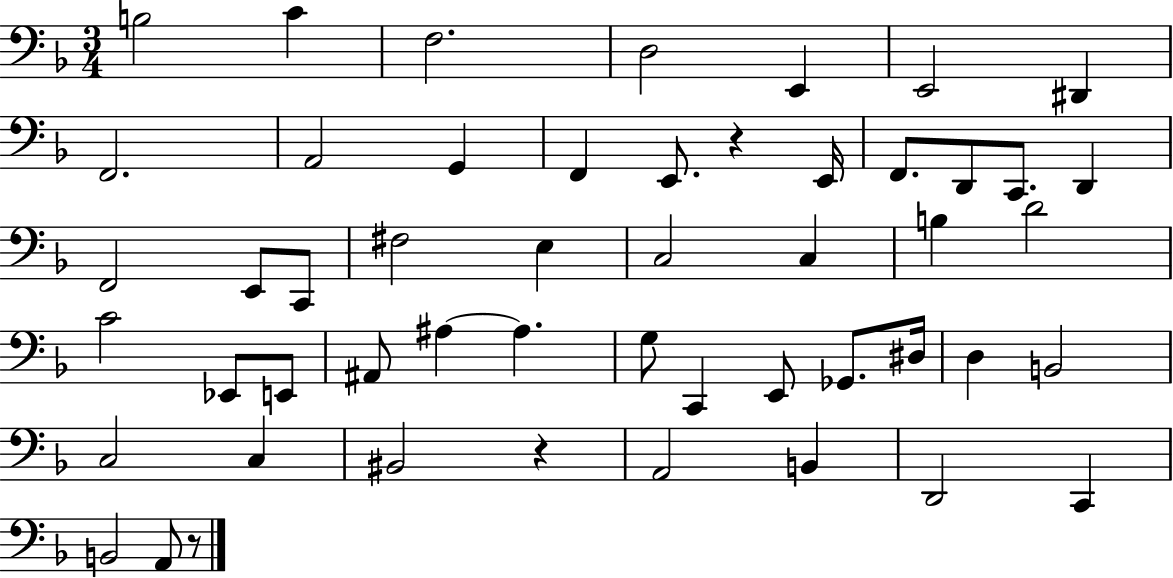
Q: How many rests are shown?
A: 3